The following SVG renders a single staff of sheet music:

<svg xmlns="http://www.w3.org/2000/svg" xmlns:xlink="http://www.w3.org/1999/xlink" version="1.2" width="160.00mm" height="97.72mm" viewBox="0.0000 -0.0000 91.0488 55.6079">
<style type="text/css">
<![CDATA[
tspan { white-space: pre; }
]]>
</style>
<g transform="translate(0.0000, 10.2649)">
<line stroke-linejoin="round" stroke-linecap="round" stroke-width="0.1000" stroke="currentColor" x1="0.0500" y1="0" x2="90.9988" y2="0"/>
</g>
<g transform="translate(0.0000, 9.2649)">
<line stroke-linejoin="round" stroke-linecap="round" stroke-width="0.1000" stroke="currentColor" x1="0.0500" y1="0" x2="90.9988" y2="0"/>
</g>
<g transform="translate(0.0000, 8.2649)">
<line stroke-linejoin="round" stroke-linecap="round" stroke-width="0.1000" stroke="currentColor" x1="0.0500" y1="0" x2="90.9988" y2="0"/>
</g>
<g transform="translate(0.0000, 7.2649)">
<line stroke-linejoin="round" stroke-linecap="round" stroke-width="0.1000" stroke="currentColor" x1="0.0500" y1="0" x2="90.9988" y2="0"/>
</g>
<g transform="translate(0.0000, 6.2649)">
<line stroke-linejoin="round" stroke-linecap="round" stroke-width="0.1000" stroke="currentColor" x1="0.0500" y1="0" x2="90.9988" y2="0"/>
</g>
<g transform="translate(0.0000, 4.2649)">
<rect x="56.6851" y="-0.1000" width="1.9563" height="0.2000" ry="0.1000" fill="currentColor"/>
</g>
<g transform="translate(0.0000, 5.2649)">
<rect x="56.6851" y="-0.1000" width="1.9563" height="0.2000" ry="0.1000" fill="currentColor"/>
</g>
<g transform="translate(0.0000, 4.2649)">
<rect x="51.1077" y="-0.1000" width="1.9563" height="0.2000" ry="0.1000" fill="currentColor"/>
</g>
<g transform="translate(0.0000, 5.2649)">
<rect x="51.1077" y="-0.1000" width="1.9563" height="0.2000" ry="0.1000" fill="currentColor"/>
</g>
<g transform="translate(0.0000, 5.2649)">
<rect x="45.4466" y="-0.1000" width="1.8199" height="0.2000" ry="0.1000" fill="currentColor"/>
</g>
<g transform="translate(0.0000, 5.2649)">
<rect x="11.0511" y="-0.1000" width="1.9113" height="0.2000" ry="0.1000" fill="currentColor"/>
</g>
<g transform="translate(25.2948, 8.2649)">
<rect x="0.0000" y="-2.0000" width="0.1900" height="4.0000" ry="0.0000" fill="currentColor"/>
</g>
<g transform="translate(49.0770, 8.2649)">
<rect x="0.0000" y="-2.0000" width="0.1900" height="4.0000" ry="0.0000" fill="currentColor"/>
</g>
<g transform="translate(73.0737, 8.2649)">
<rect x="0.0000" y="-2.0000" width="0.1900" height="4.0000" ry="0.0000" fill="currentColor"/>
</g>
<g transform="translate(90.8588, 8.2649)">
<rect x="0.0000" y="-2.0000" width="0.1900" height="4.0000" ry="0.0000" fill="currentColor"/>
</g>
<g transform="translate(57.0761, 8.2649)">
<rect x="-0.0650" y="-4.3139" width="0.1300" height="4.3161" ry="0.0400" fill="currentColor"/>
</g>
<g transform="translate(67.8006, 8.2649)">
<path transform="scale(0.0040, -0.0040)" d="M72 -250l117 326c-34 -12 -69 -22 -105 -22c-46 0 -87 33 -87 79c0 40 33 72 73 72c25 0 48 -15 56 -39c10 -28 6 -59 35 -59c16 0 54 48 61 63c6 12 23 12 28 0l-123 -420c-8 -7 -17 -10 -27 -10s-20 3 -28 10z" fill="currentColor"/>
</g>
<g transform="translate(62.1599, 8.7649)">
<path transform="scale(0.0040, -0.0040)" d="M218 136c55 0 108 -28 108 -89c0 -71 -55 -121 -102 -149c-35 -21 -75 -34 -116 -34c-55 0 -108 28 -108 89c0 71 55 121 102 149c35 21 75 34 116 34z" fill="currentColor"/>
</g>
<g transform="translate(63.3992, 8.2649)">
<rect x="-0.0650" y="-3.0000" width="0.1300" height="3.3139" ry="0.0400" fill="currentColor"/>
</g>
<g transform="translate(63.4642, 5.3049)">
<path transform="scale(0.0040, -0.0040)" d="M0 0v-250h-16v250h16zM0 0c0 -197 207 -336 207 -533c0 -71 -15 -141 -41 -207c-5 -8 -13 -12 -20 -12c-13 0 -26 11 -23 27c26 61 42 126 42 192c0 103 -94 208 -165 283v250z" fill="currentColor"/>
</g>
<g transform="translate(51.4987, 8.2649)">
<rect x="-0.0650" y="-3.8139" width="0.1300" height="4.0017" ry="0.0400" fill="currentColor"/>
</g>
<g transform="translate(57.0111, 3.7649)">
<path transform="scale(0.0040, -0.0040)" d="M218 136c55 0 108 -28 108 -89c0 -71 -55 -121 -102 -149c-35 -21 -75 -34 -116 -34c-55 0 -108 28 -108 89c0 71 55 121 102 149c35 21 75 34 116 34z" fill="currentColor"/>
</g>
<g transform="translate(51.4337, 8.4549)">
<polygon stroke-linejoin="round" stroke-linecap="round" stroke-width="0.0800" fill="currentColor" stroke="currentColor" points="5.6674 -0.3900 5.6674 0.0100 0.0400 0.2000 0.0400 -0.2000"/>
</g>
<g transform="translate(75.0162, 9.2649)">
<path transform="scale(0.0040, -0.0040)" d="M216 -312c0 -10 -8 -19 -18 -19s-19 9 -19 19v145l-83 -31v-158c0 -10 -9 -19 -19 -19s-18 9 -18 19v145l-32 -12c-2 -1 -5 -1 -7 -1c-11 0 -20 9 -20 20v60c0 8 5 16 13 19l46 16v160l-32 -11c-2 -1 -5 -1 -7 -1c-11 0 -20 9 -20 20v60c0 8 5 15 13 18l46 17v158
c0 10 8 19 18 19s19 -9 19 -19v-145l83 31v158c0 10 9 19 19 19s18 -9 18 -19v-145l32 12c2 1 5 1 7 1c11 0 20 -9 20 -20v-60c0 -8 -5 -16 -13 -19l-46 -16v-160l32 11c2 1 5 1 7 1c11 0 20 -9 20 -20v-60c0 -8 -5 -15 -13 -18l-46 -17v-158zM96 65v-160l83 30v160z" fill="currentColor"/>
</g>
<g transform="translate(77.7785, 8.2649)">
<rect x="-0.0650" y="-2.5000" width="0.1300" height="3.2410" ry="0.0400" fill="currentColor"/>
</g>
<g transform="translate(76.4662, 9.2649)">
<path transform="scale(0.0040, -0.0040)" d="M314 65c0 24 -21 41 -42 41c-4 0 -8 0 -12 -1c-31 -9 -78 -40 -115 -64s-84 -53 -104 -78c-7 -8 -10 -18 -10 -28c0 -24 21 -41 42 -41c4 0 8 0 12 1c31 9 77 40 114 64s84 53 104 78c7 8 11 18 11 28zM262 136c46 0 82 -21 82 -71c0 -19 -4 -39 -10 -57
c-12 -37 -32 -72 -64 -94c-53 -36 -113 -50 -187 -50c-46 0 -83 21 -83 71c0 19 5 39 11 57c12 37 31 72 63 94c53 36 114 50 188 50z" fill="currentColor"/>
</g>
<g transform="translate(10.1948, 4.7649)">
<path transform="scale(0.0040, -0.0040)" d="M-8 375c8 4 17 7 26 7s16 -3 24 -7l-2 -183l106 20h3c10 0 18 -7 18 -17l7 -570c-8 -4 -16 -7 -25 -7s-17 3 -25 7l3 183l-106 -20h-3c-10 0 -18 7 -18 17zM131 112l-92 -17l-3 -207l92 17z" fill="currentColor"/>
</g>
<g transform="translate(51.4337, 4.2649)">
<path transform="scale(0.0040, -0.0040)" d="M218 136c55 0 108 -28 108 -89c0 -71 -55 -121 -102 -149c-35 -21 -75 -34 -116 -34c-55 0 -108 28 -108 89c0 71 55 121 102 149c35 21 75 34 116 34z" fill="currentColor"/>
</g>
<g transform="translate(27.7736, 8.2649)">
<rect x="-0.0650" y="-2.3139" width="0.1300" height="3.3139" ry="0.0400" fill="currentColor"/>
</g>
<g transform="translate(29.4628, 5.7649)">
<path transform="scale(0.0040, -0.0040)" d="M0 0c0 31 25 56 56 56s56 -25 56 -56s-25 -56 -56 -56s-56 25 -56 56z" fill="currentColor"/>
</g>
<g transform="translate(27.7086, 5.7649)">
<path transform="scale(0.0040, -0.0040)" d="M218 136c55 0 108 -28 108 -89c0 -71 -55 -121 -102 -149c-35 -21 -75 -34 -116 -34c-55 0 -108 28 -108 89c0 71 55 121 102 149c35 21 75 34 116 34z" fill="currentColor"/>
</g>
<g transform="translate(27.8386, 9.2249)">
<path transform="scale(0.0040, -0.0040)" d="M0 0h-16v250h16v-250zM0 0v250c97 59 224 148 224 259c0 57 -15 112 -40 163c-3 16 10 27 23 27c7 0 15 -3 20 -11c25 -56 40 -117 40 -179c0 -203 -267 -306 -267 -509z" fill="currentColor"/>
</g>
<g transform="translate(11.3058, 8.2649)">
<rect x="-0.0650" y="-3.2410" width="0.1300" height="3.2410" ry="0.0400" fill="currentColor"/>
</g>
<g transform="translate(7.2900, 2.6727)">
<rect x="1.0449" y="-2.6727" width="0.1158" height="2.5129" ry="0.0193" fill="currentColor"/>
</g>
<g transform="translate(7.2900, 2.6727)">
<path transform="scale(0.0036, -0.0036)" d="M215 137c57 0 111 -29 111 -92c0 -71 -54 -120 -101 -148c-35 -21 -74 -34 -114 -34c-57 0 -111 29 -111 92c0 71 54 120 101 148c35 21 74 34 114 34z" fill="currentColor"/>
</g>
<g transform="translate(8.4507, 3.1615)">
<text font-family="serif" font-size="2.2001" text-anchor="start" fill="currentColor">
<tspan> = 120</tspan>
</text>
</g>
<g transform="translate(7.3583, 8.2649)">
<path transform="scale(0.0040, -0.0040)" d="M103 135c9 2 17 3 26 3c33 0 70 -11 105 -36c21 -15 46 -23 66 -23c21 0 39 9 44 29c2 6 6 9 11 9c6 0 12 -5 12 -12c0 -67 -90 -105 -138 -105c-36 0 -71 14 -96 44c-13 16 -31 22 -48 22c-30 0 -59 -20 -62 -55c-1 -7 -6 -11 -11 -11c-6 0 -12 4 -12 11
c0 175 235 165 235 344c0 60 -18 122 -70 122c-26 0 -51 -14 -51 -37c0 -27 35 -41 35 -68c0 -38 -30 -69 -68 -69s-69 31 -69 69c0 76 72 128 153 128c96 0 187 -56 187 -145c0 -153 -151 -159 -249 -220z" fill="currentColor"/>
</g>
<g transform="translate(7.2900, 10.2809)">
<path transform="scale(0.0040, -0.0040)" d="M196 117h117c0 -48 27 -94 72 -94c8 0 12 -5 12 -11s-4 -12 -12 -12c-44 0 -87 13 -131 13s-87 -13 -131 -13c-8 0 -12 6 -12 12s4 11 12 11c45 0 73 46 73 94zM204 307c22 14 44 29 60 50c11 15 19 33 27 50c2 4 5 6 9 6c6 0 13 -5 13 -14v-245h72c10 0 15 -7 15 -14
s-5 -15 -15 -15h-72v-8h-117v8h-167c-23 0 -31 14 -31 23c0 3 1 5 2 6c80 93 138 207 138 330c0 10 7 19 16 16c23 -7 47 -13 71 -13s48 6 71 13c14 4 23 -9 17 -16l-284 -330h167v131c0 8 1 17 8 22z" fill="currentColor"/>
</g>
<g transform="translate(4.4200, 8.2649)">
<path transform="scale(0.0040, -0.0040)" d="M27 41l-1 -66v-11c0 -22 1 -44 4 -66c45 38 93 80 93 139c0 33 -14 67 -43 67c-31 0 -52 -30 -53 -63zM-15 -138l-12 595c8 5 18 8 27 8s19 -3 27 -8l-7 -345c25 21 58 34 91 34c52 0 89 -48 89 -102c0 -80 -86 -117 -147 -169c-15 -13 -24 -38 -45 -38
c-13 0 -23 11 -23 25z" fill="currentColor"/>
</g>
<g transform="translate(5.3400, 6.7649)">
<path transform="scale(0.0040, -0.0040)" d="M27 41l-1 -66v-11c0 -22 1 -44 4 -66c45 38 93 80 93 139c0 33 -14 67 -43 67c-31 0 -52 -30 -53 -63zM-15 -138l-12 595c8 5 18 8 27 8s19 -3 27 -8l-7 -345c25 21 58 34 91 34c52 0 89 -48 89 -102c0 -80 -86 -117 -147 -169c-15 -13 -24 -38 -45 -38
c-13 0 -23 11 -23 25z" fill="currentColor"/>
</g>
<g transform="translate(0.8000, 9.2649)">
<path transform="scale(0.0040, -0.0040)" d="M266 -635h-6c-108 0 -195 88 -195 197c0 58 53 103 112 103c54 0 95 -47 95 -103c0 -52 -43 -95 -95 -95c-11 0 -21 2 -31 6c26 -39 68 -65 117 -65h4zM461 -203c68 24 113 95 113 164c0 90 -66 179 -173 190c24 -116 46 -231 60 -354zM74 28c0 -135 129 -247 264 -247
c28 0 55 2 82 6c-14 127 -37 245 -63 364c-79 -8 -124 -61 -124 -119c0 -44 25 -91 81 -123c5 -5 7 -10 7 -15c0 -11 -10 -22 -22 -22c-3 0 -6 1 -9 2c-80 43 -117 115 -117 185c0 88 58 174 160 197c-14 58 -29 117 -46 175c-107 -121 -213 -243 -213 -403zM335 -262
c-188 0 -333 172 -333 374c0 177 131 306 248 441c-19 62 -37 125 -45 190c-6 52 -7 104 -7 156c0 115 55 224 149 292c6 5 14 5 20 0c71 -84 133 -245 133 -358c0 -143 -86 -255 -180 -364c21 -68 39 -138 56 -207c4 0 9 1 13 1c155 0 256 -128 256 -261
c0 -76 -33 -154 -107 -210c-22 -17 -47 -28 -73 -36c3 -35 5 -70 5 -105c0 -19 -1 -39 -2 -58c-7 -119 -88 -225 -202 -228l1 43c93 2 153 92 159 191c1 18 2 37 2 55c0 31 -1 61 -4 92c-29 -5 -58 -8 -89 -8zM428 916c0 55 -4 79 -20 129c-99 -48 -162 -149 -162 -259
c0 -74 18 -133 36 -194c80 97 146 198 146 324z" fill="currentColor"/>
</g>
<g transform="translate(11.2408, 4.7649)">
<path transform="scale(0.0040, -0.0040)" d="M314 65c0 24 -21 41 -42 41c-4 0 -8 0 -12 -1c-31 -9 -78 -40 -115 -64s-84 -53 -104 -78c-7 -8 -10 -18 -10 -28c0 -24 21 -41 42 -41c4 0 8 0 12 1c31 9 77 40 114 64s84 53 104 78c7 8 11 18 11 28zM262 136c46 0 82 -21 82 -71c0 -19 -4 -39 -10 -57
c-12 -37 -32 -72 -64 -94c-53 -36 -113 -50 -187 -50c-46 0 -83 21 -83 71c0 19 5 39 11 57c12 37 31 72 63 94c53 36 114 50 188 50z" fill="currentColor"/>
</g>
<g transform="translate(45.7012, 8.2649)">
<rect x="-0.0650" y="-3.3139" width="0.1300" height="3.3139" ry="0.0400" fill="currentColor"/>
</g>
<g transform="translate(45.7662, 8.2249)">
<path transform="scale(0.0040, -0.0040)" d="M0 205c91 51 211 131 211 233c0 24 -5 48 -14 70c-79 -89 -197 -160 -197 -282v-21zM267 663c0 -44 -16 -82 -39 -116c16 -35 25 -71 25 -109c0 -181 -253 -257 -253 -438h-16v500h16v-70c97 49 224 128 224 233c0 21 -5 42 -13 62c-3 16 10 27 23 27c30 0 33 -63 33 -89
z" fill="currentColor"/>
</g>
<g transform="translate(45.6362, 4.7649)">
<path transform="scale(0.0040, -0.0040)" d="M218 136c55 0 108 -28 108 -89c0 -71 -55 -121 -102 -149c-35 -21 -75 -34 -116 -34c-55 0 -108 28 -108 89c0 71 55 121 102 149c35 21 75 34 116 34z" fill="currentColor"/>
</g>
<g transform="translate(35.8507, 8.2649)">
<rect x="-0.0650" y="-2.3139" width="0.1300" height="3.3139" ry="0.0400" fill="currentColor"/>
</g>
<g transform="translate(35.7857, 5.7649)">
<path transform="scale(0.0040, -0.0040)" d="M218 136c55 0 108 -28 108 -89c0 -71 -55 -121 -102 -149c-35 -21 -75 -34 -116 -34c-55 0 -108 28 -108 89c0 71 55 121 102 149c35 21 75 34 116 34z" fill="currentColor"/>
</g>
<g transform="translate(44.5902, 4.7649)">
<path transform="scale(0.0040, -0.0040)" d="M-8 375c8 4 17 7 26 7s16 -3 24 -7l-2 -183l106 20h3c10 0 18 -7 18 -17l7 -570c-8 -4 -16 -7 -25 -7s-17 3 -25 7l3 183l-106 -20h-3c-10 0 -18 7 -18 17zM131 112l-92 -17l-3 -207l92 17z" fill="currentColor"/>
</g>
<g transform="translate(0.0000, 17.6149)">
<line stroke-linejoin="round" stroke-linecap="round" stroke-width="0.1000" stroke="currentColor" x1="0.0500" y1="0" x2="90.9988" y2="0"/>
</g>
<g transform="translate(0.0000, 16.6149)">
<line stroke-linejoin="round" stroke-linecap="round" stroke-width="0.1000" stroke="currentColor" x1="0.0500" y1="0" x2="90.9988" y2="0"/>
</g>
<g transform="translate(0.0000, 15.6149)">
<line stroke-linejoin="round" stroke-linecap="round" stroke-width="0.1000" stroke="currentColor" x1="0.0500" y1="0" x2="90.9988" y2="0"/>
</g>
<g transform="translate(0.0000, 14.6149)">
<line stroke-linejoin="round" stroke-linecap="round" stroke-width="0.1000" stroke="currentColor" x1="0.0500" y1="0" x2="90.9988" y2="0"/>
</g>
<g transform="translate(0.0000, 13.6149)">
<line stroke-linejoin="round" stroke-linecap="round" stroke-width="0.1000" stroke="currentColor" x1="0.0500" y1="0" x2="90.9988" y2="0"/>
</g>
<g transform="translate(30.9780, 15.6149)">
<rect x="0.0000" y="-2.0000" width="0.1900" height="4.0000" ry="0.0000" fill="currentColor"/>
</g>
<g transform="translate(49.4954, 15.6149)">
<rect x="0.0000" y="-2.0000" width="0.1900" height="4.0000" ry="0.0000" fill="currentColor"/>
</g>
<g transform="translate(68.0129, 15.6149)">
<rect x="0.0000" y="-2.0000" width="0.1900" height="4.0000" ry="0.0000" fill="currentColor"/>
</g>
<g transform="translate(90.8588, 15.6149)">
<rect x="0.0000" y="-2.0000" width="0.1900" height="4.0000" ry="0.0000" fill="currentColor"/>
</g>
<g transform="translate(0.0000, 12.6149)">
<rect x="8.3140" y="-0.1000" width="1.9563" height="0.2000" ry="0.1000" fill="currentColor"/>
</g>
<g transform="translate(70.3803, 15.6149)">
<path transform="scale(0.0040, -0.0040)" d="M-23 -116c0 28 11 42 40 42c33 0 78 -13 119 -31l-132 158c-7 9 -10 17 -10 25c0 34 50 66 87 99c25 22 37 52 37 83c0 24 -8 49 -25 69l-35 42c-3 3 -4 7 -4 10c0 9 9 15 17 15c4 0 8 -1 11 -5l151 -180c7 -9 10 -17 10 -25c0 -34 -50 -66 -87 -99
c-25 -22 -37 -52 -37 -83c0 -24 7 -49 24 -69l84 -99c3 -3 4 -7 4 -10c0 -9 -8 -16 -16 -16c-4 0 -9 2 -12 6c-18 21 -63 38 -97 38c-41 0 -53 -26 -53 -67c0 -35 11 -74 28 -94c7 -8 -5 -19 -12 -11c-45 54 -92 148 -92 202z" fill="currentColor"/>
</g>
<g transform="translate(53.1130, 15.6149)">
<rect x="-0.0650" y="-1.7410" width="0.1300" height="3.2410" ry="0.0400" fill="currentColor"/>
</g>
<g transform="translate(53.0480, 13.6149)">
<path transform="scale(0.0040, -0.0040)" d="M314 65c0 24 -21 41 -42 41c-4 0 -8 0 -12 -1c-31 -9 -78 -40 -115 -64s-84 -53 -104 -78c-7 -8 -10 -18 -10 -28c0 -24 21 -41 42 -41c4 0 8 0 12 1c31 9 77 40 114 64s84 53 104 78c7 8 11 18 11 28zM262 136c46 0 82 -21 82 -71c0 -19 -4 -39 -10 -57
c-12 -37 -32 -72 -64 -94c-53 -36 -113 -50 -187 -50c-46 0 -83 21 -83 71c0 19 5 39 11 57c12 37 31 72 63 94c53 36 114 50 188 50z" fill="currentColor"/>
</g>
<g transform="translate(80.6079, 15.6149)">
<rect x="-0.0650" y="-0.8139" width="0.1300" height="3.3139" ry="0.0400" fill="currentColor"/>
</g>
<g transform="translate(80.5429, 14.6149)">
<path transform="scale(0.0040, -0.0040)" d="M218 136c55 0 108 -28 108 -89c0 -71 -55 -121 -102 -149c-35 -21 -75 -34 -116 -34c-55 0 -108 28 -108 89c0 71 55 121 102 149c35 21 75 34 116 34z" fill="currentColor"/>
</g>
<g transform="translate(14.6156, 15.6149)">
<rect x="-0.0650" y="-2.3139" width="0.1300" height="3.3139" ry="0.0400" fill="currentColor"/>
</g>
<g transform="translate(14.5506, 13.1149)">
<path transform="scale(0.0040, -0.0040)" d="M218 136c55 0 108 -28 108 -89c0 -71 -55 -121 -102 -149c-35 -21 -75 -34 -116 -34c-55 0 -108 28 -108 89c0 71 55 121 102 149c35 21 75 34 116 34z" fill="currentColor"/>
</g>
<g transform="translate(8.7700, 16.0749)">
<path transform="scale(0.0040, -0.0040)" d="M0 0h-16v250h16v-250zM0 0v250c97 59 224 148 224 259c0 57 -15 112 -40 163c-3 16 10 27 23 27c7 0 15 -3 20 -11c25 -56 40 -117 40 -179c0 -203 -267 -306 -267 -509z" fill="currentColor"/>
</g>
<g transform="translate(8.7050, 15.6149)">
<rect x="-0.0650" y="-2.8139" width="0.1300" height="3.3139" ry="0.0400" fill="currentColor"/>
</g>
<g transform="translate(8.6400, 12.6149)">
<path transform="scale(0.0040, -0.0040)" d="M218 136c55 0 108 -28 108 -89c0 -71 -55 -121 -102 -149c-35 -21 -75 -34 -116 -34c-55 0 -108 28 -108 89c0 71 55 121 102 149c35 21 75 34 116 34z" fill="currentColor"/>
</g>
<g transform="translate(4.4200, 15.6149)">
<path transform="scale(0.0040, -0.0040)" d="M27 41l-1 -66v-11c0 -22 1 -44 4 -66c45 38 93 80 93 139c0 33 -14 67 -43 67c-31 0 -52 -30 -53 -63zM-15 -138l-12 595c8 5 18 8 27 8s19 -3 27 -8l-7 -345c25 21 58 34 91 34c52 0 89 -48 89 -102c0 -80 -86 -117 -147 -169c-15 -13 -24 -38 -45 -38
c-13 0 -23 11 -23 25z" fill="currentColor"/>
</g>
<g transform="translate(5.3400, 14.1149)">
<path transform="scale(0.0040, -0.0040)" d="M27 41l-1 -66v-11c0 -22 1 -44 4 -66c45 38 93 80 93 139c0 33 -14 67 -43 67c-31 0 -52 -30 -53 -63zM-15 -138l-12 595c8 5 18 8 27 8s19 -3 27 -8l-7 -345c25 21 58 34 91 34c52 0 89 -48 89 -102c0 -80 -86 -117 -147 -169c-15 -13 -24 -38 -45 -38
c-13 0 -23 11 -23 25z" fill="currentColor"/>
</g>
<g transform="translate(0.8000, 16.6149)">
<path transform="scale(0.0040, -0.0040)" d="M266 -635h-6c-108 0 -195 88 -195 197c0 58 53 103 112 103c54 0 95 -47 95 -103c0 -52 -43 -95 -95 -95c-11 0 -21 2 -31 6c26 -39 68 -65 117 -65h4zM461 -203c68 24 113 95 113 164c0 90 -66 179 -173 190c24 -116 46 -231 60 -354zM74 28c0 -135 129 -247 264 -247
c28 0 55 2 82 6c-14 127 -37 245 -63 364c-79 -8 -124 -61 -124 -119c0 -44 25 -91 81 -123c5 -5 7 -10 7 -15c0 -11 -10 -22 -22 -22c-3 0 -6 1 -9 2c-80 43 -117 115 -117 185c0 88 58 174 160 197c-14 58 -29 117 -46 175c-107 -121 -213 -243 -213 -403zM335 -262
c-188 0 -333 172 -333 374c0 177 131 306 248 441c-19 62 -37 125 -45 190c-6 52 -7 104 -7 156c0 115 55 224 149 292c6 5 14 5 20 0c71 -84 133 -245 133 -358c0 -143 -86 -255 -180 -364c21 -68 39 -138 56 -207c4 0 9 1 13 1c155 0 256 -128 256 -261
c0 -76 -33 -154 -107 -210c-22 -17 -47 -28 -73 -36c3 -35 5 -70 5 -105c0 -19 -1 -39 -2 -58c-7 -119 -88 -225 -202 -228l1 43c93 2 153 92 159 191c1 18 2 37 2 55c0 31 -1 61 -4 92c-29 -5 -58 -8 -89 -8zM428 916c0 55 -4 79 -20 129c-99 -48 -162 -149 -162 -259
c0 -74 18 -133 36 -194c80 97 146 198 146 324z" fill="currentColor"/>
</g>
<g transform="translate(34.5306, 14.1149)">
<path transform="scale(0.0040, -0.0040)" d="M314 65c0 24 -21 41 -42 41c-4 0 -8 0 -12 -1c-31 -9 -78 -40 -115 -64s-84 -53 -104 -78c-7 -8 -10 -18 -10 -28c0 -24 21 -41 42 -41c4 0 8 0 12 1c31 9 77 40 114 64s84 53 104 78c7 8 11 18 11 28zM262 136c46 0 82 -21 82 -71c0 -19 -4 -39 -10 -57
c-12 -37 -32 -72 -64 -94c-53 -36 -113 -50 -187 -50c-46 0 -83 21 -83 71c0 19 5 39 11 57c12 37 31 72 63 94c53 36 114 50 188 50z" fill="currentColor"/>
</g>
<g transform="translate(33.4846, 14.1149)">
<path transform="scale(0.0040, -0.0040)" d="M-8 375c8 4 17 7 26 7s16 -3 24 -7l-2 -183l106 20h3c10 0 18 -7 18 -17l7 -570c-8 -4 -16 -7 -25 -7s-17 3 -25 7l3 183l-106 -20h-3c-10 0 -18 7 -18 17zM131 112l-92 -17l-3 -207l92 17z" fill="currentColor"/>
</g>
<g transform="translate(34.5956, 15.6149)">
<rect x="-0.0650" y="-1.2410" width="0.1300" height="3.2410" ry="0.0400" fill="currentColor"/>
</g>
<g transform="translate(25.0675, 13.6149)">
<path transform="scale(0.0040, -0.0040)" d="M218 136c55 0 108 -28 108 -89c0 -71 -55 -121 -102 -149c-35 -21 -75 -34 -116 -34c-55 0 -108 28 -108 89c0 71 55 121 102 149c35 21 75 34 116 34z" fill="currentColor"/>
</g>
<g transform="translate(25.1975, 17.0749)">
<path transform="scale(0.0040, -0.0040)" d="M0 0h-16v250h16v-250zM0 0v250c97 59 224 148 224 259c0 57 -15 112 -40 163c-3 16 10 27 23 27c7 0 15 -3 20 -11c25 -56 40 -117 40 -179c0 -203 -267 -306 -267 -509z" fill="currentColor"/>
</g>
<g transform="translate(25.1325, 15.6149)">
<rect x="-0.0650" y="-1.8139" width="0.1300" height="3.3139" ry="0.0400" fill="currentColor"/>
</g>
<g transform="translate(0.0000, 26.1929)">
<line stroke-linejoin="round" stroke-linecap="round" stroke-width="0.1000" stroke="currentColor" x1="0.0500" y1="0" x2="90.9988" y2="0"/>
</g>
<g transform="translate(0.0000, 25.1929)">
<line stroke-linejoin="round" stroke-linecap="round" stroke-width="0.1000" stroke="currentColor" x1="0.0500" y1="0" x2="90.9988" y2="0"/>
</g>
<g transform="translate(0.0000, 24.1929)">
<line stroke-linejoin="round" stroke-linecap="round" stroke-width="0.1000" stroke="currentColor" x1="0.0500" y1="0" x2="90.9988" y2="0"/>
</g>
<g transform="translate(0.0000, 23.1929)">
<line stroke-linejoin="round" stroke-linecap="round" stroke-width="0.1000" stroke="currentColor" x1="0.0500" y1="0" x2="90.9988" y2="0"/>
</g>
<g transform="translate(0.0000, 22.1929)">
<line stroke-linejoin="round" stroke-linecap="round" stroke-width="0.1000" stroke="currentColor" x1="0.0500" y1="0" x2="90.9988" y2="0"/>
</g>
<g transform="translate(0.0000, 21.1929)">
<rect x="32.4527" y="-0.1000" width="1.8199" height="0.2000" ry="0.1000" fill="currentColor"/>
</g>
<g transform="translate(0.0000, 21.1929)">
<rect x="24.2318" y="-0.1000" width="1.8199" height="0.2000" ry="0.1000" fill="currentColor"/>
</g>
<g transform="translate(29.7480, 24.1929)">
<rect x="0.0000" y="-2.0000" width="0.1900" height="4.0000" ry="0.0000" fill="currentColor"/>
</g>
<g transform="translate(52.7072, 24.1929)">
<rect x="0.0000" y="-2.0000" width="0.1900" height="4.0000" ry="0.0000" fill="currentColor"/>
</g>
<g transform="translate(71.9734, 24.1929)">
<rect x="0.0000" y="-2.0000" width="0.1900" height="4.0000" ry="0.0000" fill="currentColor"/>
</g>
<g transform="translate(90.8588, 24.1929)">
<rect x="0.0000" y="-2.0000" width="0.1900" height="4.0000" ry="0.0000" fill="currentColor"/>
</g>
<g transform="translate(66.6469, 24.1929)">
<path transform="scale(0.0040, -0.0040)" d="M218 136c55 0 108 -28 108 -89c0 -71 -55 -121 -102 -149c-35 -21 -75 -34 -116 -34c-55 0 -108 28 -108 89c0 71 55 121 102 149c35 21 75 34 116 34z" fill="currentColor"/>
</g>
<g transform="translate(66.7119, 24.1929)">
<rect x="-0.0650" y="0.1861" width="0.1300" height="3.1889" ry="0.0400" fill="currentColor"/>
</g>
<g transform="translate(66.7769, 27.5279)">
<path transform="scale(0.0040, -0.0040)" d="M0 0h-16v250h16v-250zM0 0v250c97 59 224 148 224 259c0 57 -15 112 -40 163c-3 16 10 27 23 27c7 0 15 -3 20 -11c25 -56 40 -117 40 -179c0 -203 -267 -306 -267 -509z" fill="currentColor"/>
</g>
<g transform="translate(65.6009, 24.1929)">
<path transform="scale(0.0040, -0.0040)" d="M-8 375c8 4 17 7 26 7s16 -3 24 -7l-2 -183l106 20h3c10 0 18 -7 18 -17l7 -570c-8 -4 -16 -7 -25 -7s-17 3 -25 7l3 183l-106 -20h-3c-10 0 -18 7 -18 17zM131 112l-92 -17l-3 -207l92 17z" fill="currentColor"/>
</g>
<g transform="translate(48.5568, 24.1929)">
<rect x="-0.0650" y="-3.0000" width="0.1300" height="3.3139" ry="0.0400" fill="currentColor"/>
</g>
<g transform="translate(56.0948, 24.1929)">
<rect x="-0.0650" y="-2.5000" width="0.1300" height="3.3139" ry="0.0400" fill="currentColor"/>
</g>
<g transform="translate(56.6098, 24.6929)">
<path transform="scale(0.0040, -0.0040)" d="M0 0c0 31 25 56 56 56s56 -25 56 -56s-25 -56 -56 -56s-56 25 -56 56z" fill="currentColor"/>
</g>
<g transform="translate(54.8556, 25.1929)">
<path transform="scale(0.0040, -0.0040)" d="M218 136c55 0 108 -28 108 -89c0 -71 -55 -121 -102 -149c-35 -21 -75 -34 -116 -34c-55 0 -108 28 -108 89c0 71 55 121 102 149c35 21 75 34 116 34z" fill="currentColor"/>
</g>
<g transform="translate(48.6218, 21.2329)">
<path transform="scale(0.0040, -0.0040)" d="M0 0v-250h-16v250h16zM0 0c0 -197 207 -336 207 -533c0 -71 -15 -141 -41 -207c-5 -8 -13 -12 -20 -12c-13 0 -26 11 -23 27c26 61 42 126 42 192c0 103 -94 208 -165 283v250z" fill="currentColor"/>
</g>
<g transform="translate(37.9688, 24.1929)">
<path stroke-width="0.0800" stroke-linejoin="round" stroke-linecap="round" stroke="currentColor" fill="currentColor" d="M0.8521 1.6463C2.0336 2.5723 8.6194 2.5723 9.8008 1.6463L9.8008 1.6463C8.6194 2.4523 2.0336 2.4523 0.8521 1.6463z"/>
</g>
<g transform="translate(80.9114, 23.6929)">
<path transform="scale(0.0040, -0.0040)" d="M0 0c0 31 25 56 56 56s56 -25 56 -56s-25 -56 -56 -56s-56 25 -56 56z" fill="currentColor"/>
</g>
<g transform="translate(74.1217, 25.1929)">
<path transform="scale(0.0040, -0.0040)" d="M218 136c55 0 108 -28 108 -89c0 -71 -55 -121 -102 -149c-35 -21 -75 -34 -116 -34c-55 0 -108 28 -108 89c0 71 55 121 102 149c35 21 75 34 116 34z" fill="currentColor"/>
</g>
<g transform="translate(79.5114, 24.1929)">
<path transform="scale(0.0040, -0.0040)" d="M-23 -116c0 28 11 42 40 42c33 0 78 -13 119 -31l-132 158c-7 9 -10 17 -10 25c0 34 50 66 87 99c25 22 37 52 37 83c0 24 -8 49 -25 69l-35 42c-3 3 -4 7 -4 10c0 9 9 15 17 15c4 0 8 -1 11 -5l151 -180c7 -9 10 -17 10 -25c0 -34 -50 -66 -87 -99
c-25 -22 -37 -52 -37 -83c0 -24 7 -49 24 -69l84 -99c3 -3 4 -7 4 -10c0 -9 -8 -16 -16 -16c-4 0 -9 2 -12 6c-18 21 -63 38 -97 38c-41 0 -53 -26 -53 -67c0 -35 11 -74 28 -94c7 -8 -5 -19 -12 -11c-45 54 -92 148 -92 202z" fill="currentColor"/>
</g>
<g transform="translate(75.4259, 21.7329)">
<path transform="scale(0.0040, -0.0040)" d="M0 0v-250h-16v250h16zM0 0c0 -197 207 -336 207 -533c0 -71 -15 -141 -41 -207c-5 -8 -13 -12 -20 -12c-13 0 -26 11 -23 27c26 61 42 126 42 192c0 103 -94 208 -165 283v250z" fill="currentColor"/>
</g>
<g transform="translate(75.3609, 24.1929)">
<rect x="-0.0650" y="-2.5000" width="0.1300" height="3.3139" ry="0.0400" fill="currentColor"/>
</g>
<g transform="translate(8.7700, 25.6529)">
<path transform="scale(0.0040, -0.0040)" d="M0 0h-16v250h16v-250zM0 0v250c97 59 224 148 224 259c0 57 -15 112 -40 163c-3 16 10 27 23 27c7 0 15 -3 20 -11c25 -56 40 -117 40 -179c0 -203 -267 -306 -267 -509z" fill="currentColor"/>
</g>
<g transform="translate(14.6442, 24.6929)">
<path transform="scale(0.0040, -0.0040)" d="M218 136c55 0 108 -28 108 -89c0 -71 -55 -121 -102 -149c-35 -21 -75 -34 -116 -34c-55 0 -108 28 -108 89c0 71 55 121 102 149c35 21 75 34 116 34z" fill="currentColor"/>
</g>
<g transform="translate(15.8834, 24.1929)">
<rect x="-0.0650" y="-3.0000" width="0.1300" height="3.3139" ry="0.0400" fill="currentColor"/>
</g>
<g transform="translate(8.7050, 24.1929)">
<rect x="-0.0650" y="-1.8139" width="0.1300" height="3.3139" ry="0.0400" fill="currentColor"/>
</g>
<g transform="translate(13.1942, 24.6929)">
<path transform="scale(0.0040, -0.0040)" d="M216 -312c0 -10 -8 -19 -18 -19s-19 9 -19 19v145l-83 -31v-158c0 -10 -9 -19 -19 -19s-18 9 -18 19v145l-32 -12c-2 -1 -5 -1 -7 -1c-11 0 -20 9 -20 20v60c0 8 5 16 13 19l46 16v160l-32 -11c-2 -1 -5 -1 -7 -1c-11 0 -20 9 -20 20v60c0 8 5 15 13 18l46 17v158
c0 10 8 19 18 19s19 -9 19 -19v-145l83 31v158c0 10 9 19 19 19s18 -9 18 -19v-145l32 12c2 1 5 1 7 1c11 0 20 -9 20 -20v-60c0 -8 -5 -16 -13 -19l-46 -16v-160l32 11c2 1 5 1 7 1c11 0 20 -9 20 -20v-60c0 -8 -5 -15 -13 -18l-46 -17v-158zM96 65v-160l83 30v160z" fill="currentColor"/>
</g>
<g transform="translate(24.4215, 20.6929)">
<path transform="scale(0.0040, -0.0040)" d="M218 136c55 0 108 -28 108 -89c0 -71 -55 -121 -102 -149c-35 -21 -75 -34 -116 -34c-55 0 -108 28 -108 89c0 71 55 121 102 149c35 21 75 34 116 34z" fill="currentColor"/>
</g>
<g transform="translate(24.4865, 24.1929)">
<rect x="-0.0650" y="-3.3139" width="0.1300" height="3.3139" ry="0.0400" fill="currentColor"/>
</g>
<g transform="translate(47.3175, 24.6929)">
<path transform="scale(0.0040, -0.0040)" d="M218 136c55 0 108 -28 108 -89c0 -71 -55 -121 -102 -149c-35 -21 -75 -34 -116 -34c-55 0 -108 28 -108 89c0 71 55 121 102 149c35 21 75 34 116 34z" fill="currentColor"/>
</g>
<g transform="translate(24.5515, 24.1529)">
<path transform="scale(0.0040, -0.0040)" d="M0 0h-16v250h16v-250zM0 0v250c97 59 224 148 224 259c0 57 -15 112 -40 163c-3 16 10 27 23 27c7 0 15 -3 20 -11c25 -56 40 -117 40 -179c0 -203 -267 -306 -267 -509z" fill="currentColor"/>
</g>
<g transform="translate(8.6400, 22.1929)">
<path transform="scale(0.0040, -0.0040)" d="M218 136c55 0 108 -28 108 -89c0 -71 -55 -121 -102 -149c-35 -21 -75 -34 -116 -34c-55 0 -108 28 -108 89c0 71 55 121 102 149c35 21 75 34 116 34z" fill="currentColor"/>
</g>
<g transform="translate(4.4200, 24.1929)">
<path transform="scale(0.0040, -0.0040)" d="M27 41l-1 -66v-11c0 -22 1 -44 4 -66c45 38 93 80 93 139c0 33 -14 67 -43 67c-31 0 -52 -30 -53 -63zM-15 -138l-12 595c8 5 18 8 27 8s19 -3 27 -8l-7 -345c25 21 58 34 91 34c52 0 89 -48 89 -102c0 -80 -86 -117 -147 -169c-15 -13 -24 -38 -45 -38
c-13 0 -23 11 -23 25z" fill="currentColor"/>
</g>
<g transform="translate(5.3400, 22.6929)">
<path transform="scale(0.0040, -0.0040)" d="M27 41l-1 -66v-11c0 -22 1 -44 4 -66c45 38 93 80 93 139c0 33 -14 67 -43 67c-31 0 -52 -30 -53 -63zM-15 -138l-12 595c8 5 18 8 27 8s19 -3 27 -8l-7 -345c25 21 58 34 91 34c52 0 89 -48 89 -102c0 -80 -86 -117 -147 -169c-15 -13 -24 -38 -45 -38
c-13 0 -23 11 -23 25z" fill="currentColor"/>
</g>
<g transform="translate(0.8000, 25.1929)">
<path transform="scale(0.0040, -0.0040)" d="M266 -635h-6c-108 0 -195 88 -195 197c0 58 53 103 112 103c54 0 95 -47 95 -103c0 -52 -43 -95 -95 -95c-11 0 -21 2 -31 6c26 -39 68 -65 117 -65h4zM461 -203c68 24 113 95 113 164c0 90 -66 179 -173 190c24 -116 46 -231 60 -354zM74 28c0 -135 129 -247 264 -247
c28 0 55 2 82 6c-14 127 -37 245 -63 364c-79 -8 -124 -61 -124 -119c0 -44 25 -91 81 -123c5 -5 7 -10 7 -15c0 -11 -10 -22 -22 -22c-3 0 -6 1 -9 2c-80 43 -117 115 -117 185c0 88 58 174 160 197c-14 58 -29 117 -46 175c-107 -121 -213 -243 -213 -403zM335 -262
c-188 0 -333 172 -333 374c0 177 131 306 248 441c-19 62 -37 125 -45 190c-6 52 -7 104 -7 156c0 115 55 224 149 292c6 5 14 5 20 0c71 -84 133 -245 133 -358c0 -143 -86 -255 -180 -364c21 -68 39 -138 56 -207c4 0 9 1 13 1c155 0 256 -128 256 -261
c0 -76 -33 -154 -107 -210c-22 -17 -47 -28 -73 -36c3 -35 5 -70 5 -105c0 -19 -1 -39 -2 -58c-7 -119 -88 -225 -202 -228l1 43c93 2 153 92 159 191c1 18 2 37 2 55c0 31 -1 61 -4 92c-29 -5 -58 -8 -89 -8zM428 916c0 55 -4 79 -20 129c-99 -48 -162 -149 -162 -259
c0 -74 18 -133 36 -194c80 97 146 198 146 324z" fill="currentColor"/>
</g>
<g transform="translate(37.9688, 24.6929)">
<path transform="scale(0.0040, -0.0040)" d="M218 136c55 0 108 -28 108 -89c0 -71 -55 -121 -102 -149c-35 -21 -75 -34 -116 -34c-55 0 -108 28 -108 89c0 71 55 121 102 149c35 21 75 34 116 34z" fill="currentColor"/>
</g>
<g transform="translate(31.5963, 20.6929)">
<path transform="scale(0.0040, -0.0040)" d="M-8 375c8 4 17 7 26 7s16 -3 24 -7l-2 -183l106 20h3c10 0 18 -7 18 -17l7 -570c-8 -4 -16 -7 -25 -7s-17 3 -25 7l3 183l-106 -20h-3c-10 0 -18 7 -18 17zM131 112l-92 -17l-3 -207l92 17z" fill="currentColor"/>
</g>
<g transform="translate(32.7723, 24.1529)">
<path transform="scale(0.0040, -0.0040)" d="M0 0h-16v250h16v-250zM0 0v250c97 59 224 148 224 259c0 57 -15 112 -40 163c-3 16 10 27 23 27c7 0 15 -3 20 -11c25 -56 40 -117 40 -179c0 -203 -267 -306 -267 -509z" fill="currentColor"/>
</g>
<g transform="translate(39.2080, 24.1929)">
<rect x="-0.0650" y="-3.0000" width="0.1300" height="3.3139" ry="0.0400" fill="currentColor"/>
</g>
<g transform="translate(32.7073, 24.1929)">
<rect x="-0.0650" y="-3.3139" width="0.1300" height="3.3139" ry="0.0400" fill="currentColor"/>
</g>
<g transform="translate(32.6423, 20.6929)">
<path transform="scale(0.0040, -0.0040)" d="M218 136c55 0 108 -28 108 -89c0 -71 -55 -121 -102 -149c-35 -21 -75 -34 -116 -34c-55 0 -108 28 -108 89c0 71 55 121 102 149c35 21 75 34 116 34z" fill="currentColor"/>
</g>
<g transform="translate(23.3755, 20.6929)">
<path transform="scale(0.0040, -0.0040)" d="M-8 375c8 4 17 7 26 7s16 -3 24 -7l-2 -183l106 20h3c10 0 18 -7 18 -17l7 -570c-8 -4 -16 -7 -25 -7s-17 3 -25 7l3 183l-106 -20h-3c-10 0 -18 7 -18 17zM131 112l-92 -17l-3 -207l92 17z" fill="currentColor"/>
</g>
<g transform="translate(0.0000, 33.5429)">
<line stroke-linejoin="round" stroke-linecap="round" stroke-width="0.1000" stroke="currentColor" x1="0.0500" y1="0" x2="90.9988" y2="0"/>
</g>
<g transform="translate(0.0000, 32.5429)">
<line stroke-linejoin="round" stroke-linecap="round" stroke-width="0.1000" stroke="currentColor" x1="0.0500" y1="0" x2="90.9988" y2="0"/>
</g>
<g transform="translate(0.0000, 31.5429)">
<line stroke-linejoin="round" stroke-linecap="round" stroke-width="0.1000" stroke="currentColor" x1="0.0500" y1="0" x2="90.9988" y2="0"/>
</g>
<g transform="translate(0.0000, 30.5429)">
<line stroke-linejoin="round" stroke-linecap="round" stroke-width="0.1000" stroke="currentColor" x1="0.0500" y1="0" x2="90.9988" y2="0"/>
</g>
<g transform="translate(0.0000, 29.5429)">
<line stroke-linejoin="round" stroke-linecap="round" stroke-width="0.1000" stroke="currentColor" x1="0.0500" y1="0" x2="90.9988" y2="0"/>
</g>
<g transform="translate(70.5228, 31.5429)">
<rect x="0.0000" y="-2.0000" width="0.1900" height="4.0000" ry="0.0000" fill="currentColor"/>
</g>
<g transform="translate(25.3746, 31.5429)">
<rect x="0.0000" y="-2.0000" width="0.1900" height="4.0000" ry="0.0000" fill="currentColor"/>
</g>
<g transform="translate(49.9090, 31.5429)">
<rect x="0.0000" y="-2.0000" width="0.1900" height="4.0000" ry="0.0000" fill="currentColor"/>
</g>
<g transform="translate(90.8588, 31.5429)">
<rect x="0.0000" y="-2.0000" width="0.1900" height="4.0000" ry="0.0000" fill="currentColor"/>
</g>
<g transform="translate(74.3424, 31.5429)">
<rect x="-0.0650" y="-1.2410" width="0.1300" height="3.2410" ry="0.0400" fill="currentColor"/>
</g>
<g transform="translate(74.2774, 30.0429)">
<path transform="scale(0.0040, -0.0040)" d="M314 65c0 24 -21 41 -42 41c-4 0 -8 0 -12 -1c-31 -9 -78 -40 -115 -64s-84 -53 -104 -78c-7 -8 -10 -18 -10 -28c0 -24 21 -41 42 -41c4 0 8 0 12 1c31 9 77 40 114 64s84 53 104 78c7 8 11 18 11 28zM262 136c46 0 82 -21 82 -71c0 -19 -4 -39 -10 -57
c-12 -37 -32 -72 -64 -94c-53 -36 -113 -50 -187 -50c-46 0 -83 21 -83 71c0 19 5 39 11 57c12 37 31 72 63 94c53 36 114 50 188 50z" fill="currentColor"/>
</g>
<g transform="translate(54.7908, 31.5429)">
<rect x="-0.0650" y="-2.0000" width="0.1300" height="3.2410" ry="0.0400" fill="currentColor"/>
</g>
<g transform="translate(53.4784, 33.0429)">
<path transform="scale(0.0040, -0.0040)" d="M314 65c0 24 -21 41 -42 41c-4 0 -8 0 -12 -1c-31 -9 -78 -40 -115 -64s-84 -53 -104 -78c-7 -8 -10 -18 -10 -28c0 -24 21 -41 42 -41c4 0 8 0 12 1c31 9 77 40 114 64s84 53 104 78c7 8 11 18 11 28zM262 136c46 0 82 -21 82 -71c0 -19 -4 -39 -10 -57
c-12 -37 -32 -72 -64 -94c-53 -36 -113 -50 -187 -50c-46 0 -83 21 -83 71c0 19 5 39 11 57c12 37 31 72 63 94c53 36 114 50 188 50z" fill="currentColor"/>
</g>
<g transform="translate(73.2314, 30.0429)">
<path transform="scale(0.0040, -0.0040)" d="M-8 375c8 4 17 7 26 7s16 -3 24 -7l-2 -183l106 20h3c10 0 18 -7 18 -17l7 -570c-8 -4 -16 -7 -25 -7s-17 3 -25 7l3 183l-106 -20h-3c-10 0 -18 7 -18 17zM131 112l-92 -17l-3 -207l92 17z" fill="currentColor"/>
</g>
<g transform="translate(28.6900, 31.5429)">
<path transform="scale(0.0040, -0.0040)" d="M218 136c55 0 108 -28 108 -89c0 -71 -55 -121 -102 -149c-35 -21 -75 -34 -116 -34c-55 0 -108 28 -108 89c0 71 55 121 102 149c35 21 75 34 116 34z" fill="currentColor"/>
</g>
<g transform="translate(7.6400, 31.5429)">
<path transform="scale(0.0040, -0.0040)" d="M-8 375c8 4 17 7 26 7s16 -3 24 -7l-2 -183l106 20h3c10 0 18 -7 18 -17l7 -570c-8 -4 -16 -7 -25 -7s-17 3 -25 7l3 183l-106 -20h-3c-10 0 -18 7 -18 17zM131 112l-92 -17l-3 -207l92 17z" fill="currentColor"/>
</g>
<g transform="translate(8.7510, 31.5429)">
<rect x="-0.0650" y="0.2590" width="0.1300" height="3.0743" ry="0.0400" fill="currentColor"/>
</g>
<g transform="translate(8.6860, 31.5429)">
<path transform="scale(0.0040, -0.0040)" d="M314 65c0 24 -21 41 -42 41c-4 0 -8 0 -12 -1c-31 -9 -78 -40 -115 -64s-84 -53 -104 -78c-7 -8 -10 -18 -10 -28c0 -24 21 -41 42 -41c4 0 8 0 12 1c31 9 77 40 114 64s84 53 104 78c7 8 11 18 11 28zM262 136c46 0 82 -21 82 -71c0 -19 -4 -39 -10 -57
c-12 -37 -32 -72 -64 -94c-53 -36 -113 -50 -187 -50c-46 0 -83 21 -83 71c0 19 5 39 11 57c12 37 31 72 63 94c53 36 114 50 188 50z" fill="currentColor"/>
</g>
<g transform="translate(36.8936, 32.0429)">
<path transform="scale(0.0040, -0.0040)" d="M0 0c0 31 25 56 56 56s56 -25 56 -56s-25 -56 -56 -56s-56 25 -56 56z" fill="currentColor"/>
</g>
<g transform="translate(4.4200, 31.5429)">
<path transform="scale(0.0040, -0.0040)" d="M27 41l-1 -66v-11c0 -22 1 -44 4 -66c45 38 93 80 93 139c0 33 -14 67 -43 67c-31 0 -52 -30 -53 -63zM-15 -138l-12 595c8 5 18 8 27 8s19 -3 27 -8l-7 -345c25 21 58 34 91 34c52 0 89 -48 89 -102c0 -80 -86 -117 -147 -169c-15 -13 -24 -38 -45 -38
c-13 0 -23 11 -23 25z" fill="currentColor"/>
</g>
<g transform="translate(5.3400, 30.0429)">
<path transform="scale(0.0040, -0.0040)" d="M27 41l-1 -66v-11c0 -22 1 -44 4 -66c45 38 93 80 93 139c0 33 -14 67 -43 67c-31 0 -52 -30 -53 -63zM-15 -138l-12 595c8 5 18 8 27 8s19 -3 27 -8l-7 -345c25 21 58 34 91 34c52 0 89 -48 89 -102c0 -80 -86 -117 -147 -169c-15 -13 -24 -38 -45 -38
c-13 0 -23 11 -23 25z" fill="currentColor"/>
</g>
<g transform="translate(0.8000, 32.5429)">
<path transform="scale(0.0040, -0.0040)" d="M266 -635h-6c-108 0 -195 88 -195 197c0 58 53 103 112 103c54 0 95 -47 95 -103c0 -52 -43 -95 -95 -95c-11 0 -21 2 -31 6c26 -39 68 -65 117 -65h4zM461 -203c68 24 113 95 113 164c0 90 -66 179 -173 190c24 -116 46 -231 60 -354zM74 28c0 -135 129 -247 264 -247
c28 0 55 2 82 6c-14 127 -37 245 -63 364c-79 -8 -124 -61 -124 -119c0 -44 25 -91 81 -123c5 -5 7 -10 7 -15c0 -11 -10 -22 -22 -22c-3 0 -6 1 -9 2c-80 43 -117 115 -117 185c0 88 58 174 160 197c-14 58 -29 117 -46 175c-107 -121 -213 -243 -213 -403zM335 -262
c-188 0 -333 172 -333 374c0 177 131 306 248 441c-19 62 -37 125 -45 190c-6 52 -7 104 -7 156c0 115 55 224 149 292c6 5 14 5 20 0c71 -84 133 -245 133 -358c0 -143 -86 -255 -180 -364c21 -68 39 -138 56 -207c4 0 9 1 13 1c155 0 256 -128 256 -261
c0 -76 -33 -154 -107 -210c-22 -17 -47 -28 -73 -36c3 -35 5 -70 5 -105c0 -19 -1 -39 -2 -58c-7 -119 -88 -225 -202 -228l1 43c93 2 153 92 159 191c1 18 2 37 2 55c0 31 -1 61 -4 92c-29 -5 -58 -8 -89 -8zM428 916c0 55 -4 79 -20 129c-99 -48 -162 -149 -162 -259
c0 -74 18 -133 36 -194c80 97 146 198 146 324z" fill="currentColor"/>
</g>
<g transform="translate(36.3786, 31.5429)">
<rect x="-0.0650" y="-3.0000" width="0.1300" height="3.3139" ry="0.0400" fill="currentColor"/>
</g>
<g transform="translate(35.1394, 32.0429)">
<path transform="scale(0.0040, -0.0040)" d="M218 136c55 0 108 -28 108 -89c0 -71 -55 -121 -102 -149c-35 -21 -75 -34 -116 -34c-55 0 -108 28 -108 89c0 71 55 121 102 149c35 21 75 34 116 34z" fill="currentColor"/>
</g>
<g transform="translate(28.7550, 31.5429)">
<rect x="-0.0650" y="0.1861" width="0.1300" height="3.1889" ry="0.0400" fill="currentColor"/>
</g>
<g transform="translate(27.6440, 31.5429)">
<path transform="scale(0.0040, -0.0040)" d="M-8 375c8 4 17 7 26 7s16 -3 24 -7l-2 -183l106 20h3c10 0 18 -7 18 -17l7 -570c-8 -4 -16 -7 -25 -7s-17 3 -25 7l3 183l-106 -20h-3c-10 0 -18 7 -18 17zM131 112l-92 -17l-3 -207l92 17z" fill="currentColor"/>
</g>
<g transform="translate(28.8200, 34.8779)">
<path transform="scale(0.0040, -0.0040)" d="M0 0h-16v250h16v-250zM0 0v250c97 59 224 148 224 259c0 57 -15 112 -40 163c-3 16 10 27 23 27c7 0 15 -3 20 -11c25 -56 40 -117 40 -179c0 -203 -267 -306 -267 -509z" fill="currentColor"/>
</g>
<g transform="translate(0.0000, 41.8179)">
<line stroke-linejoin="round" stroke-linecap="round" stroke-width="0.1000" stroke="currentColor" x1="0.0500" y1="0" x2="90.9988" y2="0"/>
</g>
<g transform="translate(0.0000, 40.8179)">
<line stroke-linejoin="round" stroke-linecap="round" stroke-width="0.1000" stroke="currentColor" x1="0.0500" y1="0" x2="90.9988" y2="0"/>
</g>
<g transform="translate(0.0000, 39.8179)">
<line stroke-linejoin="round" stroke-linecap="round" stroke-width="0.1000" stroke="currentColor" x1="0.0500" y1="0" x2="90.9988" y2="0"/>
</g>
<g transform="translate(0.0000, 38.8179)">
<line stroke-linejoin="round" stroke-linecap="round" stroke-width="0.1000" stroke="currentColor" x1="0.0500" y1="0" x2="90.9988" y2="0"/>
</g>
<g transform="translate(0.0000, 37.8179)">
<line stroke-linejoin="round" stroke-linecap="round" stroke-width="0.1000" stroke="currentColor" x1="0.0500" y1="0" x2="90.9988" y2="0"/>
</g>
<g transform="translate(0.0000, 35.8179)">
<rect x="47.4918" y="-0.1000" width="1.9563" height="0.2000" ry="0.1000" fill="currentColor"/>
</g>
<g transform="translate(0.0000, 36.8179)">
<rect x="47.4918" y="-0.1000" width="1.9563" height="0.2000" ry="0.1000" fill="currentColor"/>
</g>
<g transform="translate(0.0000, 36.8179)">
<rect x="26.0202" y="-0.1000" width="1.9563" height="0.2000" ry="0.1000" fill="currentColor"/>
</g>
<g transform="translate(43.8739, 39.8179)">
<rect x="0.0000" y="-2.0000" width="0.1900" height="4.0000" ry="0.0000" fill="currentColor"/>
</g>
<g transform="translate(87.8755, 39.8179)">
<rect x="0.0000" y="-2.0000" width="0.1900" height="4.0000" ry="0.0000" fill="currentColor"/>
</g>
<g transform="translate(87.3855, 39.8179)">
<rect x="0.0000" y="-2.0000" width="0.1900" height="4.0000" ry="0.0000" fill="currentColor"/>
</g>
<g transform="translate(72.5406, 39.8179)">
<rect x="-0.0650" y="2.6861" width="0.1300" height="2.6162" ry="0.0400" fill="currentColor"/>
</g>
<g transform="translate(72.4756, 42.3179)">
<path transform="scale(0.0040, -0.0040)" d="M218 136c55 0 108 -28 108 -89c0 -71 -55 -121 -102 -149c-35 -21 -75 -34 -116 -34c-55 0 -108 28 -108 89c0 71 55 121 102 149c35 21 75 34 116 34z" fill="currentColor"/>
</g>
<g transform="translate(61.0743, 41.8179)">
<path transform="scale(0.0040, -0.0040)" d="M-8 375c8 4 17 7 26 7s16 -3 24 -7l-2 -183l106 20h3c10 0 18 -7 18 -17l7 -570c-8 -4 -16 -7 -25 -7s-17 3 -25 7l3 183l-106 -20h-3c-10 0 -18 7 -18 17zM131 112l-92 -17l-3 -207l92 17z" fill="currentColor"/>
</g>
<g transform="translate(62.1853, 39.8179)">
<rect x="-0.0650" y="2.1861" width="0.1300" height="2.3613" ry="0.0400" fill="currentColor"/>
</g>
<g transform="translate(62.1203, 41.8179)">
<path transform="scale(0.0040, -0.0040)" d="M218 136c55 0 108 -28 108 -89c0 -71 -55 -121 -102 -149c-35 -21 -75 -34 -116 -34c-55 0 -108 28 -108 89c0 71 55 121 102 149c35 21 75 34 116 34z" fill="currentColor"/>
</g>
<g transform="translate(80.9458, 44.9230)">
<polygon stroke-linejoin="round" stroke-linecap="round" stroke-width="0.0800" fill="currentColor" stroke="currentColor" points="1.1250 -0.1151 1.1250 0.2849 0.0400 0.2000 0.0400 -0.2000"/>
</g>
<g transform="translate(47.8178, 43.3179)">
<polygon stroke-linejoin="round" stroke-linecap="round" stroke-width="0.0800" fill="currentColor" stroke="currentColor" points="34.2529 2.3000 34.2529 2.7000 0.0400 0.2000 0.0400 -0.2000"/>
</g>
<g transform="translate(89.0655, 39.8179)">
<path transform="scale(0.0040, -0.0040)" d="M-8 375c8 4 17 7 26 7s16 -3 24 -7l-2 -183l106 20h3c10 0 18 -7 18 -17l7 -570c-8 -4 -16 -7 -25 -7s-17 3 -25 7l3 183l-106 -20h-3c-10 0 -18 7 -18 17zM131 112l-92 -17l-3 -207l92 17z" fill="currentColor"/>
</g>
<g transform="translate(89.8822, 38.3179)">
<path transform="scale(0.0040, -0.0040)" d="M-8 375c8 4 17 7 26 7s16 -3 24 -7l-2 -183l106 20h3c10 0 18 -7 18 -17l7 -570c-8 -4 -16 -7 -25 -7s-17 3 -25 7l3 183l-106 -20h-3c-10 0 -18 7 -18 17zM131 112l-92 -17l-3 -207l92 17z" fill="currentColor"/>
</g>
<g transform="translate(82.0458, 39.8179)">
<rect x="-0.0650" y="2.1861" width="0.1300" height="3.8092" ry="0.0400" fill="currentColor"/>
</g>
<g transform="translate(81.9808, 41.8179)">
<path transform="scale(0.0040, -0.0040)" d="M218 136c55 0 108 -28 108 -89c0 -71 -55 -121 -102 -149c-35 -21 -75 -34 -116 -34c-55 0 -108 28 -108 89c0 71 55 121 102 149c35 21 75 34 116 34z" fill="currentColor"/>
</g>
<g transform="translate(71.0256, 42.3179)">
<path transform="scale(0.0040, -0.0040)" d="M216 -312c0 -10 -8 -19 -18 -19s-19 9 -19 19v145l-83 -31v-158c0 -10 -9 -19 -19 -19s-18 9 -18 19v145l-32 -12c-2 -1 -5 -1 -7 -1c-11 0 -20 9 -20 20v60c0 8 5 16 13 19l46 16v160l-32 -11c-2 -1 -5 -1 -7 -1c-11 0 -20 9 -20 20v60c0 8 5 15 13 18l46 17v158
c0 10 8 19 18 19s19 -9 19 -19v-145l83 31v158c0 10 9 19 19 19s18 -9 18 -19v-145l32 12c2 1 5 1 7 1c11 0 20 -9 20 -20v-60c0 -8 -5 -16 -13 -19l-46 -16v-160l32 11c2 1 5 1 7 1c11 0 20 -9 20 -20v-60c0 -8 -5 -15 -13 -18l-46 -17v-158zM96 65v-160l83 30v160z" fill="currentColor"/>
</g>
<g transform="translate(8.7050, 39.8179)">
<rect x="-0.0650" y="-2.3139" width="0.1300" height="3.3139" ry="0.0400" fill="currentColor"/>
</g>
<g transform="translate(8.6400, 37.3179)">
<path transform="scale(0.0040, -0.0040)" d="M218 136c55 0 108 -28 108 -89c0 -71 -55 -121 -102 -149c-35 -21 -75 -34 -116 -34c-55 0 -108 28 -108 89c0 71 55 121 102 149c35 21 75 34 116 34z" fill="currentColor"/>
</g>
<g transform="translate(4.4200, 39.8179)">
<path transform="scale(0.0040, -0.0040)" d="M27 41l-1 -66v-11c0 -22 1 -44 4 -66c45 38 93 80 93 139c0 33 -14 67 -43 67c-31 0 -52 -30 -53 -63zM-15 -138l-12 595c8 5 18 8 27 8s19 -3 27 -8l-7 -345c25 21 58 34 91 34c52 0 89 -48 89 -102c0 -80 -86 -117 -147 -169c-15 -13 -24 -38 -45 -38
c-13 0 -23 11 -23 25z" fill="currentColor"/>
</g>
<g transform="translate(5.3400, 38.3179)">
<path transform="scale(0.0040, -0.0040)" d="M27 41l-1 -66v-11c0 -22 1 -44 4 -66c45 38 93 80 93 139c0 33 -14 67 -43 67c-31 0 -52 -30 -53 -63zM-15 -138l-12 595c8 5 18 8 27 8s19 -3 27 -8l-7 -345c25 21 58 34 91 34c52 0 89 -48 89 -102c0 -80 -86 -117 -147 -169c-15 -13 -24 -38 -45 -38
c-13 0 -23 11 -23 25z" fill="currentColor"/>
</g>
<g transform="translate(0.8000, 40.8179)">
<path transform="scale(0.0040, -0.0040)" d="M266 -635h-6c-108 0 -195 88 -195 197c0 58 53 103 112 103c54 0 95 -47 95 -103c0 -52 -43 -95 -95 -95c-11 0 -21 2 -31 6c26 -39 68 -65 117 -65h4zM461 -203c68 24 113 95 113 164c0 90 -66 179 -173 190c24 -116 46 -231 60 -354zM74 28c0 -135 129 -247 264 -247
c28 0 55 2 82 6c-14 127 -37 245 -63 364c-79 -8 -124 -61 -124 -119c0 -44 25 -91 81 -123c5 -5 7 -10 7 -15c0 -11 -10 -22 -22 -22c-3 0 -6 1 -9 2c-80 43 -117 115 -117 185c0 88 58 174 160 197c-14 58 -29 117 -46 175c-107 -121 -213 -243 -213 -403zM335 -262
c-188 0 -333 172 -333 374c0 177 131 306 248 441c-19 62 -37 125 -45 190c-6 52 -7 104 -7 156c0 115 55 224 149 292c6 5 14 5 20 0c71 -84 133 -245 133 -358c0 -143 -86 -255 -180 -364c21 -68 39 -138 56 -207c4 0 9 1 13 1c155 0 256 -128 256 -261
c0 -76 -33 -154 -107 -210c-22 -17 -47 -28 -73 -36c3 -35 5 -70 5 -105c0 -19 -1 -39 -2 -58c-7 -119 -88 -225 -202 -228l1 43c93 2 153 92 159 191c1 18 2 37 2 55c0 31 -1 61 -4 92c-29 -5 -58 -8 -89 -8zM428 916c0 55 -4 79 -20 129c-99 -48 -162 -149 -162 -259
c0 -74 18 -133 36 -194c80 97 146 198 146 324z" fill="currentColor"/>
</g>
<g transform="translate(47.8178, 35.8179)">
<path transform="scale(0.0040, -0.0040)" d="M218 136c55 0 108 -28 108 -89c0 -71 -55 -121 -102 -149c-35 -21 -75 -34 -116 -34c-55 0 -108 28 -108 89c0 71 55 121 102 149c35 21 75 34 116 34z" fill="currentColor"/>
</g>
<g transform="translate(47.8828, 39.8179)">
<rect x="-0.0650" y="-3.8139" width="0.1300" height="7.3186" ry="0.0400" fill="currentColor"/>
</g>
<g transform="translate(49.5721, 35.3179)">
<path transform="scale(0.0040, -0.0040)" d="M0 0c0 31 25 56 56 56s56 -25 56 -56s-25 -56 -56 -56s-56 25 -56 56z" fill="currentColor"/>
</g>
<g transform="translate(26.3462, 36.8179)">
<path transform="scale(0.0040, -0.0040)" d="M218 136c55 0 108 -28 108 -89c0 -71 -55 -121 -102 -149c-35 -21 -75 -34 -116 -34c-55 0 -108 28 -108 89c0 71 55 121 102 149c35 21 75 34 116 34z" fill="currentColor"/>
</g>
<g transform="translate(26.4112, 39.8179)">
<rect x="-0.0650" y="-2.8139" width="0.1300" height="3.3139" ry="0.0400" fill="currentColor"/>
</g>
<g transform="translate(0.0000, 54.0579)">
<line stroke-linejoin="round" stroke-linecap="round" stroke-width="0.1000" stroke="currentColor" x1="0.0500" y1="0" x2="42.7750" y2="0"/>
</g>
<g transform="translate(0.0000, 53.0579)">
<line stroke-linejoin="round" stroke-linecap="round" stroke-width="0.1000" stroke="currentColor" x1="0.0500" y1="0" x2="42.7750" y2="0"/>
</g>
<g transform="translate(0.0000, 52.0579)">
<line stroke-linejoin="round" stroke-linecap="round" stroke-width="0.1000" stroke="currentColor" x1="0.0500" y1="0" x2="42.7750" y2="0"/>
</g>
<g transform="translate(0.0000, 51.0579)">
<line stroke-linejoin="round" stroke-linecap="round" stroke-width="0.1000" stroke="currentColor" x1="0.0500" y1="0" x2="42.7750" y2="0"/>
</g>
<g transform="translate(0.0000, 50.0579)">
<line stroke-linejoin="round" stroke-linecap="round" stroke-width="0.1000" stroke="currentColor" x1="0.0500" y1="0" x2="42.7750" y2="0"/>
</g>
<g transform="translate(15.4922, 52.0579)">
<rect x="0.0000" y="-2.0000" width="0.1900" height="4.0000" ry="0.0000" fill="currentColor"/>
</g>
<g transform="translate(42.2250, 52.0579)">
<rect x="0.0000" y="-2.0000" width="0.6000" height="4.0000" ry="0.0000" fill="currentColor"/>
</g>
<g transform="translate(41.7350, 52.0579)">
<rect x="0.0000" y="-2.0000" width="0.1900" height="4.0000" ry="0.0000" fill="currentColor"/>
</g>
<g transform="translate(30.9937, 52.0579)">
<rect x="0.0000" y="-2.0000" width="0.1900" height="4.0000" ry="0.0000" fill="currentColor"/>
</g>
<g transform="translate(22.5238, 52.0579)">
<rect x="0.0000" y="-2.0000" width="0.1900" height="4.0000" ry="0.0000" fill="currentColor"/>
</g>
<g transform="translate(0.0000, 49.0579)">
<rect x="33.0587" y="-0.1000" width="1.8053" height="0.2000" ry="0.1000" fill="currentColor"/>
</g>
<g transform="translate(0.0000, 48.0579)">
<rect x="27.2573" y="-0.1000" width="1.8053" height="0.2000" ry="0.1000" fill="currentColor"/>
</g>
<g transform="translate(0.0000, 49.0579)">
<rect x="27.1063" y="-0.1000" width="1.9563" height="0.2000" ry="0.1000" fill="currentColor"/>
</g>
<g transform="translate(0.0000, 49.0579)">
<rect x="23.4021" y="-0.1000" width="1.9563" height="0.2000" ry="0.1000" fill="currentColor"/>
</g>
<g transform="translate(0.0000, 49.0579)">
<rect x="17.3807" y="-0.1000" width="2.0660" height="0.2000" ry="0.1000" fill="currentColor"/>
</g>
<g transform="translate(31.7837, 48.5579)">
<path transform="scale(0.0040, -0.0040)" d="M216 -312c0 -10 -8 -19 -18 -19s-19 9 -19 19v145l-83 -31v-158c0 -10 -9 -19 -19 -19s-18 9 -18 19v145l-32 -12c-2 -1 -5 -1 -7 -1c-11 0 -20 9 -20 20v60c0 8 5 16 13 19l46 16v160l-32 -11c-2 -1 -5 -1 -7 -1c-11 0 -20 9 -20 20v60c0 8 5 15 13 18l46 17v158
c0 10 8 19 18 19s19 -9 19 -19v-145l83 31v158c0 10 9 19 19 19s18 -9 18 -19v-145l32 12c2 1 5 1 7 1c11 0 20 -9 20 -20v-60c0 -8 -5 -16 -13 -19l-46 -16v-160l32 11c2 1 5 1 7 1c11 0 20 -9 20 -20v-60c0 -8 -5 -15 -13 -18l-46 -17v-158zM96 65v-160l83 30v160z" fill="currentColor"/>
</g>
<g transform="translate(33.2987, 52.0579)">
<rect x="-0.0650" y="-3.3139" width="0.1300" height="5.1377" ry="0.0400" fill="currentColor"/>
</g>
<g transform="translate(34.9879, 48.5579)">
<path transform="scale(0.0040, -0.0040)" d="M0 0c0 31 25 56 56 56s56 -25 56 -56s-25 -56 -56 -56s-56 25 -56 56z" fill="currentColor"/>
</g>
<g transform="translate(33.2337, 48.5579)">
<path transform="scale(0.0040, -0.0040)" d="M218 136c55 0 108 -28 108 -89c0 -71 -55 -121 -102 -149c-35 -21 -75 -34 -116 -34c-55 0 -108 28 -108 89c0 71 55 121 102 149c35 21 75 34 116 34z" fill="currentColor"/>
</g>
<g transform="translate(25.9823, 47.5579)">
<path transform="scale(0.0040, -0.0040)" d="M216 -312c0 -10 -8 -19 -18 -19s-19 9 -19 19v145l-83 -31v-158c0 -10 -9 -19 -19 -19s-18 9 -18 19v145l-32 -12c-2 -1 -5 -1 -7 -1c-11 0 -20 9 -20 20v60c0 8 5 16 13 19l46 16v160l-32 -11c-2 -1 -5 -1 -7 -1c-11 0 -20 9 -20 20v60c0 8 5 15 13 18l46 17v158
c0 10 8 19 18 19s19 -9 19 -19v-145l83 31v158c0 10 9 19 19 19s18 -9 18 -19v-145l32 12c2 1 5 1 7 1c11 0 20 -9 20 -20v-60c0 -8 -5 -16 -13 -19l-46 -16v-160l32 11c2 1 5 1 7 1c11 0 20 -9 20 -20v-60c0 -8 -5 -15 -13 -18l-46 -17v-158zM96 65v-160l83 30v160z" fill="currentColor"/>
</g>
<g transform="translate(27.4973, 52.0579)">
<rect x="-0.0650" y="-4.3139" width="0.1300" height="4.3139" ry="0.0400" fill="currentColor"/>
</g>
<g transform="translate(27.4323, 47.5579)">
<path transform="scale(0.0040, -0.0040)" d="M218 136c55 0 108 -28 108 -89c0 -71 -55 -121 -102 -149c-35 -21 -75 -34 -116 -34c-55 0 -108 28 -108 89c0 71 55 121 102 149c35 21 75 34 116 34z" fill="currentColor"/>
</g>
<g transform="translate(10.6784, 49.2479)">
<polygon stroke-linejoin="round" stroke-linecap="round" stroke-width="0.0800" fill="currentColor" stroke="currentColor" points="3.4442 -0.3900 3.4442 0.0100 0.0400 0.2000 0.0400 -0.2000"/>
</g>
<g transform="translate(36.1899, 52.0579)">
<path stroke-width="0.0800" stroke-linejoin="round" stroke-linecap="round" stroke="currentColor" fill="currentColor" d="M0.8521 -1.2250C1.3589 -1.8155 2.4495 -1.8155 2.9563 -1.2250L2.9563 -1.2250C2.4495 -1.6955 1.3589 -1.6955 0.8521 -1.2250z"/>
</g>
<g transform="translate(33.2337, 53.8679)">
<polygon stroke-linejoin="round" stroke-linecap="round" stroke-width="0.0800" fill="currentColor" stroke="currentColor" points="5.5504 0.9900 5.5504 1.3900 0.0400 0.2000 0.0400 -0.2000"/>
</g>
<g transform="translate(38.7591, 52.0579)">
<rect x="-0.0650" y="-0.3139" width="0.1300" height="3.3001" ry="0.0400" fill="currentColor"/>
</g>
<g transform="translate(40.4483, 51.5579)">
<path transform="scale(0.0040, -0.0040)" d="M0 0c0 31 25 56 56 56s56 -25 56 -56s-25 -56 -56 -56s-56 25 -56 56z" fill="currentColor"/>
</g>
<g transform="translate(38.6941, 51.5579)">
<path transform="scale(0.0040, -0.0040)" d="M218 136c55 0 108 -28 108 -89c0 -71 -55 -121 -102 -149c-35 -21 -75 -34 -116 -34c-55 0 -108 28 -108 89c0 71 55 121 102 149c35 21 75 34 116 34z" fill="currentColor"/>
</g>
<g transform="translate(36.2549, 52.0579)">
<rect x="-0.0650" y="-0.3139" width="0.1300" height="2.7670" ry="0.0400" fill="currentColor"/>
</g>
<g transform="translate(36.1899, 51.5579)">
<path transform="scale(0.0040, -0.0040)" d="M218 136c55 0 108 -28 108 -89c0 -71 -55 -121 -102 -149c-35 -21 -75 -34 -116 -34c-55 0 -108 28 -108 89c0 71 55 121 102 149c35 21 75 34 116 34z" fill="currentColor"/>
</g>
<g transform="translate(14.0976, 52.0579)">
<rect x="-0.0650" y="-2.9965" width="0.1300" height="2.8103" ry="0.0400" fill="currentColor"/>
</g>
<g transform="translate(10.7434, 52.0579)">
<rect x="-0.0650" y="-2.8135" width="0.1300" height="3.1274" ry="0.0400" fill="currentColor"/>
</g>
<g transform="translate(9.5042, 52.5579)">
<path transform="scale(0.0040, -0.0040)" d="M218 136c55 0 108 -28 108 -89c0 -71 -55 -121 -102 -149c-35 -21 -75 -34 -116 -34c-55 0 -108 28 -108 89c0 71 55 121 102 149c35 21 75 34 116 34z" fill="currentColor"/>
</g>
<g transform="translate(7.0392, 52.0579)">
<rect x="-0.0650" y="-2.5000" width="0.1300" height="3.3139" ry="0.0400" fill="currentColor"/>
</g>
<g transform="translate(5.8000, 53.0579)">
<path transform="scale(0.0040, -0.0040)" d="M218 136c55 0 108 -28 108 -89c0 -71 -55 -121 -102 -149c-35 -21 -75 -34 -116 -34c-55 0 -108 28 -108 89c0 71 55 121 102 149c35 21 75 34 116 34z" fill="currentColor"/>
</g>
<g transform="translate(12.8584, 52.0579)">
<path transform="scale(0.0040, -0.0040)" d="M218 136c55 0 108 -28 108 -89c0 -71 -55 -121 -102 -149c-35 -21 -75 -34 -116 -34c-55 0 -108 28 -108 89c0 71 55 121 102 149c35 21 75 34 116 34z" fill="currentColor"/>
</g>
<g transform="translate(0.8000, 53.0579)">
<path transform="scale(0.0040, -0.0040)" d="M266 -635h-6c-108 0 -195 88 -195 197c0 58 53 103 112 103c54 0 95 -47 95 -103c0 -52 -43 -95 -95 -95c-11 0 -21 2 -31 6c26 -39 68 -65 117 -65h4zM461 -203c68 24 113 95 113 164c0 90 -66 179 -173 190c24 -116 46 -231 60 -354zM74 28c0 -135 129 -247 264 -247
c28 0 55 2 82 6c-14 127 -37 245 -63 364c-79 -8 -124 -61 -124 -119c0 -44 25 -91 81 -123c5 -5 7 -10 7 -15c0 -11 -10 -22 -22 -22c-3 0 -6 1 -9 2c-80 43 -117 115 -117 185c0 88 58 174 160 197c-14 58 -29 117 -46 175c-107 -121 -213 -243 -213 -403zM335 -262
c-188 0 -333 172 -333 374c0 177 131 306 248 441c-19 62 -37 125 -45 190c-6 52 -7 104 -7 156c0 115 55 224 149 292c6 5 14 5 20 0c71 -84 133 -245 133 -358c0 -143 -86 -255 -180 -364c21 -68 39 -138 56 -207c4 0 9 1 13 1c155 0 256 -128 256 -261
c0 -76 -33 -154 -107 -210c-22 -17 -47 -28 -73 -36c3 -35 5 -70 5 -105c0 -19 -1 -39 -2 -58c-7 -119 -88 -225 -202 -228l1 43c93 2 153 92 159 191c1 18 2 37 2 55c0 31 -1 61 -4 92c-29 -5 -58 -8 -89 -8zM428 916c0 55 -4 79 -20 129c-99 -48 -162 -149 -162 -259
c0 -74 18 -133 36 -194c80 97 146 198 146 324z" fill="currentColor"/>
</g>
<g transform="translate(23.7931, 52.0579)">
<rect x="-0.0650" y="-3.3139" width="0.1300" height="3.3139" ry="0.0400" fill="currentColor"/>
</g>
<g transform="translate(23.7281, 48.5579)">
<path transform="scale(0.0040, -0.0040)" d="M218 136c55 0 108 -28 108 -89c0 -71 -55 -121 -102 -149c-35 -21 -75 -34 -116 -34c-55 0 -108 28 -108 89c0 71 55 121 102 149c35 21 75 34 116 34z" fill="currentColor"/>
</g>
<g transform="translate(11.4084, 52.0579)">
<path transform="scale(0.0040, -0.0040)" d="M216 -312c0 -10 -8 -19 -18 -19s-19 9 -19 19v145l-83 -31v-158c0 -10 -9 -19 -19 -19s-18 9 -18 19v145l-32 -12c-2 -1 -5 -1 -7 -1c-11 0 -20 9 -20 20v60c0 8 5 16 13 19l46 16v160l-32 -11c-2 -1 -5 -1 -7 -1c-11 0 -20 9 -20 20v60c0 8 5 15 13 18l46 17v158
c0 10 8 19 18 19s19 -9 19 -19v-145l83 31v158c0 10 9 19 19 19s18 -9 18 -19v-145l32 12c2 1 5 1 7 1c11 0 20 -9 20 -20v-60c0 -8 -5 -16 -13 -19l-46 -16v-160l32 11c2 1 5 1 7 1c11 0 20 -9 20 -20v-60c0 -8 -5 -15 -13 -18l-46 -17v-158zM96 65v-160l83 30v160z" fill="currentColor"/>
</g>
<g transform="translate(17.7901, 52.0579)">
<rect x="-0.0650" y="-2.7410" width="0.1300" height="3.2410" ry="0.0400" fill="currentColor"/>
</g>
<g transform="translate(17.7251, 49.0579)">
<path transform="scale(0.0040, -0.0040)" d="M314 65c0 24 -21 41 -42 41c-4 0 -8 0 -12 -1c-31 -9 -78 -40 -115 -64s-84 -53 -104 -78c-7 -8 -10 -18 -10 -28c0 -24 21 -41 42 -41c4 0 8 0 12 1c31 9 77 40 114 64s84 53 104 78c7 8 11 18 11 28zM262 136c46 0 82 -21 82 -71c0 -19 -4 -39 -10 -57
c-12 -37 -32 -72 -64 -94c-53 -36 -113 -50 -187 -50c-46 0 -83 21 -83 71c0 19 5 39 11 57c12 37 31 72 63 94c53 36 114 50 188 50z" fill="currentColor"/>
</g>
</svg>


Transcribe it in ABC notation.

X:1
T:
M:2/4
L:1/8
Q:1/4=120
K:Bb
=b4 | g3/2 g2 =b/2 | c' d' A z | ^G4 |
a g2 f | =e4 | f4 | z2 d2 |
f ^A2 =b | =b A2- A | G3 =B | G z3 |
=B4 | =B A3 | F4 | =e4 |
g2 a2 | c'3/2 =E ^D =E/2 ||
K:Am
G2 A ^B | a4 | b2 ^d'2 | ^b3/2 c- c3/2 |]